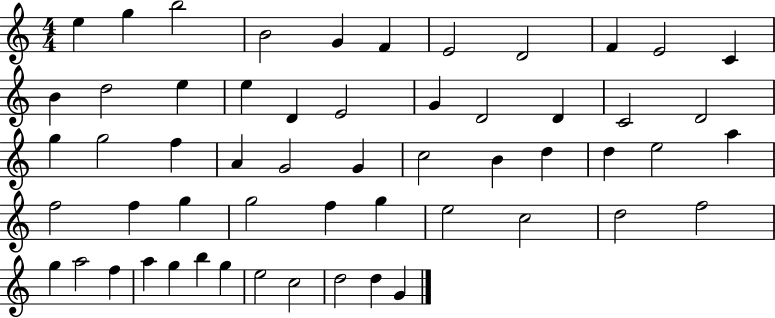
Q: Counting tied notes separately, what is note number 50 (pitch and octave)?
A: B5